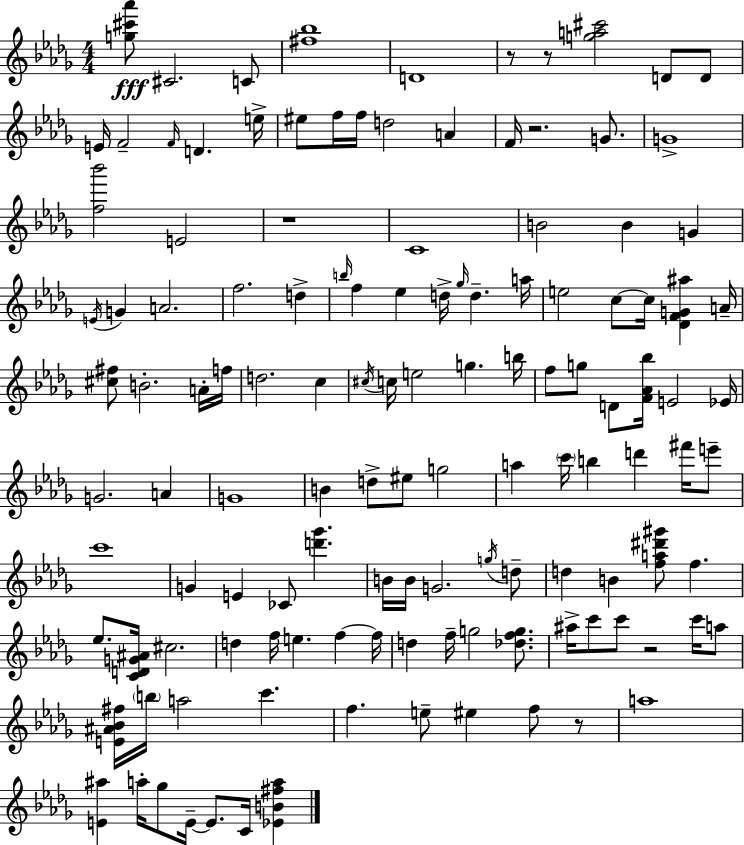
[G5,C#6,Ab6]/e C#4/h. C4/e [F#5,Bb5]/w D4/w R/e R/e [G5,A5,C#6]/h D4/e D4/e E4/s F4/h {F4/s} D4/q. E5/s E#5/e F5/s F5/s D5/h A4/q F4/s R/h. G4/e. G4/w [F5,Bb6]/h E4/h R/w C4/w B4/h B4/q G4/q {E4/s} G4/q A4/h. F5/h. D5/q {B5/s} F5/q Eb5/q D5/s {Gb5/s} D5/q. A5/s E5/h C5/e C5/s [Db4,F4,G4,A#5]/q A4/s [C#5,F#5]/e B4/h. A4/s F5/s D5/h. C5/q {C#5/s} C5/s E5/h G5/q. B5/s F5/e G5/e D4/e [F4,Ab4,Bb5]/s E4/h Eb4/s G4/h. A4/q G4/w B4/q D5/e E#5/e G5/h A5/q C6/s B5/q D6/q F#6/s E6/e C6/w G4/q E4/q Cb4/e [D6,Gb6]/q. B4/s B4/s G4/h. {G5/s} D5/e D5/q B4/q [F5,A5,D#6,G#6]/e F5/q. Eb5/e. [C4,D4,G4,A#4]/s C#5/h. D5/q F5/s E5/q. F5/q F5/s D5/q F5/s G5/h [Db5,F5,G5]/e. A#5/s C6/e C6/e R/h C6/s A5/e [E4,A#4,Bb4,F#5]/s B5/s A5/h C6/q. F5/q. E5/e E#5/q F5/e R/e A5/w [E4,A#5]/q A5/s Gb5/e E4/s E4/e. C4/s [Eb4,B4,F#5,A5]/q